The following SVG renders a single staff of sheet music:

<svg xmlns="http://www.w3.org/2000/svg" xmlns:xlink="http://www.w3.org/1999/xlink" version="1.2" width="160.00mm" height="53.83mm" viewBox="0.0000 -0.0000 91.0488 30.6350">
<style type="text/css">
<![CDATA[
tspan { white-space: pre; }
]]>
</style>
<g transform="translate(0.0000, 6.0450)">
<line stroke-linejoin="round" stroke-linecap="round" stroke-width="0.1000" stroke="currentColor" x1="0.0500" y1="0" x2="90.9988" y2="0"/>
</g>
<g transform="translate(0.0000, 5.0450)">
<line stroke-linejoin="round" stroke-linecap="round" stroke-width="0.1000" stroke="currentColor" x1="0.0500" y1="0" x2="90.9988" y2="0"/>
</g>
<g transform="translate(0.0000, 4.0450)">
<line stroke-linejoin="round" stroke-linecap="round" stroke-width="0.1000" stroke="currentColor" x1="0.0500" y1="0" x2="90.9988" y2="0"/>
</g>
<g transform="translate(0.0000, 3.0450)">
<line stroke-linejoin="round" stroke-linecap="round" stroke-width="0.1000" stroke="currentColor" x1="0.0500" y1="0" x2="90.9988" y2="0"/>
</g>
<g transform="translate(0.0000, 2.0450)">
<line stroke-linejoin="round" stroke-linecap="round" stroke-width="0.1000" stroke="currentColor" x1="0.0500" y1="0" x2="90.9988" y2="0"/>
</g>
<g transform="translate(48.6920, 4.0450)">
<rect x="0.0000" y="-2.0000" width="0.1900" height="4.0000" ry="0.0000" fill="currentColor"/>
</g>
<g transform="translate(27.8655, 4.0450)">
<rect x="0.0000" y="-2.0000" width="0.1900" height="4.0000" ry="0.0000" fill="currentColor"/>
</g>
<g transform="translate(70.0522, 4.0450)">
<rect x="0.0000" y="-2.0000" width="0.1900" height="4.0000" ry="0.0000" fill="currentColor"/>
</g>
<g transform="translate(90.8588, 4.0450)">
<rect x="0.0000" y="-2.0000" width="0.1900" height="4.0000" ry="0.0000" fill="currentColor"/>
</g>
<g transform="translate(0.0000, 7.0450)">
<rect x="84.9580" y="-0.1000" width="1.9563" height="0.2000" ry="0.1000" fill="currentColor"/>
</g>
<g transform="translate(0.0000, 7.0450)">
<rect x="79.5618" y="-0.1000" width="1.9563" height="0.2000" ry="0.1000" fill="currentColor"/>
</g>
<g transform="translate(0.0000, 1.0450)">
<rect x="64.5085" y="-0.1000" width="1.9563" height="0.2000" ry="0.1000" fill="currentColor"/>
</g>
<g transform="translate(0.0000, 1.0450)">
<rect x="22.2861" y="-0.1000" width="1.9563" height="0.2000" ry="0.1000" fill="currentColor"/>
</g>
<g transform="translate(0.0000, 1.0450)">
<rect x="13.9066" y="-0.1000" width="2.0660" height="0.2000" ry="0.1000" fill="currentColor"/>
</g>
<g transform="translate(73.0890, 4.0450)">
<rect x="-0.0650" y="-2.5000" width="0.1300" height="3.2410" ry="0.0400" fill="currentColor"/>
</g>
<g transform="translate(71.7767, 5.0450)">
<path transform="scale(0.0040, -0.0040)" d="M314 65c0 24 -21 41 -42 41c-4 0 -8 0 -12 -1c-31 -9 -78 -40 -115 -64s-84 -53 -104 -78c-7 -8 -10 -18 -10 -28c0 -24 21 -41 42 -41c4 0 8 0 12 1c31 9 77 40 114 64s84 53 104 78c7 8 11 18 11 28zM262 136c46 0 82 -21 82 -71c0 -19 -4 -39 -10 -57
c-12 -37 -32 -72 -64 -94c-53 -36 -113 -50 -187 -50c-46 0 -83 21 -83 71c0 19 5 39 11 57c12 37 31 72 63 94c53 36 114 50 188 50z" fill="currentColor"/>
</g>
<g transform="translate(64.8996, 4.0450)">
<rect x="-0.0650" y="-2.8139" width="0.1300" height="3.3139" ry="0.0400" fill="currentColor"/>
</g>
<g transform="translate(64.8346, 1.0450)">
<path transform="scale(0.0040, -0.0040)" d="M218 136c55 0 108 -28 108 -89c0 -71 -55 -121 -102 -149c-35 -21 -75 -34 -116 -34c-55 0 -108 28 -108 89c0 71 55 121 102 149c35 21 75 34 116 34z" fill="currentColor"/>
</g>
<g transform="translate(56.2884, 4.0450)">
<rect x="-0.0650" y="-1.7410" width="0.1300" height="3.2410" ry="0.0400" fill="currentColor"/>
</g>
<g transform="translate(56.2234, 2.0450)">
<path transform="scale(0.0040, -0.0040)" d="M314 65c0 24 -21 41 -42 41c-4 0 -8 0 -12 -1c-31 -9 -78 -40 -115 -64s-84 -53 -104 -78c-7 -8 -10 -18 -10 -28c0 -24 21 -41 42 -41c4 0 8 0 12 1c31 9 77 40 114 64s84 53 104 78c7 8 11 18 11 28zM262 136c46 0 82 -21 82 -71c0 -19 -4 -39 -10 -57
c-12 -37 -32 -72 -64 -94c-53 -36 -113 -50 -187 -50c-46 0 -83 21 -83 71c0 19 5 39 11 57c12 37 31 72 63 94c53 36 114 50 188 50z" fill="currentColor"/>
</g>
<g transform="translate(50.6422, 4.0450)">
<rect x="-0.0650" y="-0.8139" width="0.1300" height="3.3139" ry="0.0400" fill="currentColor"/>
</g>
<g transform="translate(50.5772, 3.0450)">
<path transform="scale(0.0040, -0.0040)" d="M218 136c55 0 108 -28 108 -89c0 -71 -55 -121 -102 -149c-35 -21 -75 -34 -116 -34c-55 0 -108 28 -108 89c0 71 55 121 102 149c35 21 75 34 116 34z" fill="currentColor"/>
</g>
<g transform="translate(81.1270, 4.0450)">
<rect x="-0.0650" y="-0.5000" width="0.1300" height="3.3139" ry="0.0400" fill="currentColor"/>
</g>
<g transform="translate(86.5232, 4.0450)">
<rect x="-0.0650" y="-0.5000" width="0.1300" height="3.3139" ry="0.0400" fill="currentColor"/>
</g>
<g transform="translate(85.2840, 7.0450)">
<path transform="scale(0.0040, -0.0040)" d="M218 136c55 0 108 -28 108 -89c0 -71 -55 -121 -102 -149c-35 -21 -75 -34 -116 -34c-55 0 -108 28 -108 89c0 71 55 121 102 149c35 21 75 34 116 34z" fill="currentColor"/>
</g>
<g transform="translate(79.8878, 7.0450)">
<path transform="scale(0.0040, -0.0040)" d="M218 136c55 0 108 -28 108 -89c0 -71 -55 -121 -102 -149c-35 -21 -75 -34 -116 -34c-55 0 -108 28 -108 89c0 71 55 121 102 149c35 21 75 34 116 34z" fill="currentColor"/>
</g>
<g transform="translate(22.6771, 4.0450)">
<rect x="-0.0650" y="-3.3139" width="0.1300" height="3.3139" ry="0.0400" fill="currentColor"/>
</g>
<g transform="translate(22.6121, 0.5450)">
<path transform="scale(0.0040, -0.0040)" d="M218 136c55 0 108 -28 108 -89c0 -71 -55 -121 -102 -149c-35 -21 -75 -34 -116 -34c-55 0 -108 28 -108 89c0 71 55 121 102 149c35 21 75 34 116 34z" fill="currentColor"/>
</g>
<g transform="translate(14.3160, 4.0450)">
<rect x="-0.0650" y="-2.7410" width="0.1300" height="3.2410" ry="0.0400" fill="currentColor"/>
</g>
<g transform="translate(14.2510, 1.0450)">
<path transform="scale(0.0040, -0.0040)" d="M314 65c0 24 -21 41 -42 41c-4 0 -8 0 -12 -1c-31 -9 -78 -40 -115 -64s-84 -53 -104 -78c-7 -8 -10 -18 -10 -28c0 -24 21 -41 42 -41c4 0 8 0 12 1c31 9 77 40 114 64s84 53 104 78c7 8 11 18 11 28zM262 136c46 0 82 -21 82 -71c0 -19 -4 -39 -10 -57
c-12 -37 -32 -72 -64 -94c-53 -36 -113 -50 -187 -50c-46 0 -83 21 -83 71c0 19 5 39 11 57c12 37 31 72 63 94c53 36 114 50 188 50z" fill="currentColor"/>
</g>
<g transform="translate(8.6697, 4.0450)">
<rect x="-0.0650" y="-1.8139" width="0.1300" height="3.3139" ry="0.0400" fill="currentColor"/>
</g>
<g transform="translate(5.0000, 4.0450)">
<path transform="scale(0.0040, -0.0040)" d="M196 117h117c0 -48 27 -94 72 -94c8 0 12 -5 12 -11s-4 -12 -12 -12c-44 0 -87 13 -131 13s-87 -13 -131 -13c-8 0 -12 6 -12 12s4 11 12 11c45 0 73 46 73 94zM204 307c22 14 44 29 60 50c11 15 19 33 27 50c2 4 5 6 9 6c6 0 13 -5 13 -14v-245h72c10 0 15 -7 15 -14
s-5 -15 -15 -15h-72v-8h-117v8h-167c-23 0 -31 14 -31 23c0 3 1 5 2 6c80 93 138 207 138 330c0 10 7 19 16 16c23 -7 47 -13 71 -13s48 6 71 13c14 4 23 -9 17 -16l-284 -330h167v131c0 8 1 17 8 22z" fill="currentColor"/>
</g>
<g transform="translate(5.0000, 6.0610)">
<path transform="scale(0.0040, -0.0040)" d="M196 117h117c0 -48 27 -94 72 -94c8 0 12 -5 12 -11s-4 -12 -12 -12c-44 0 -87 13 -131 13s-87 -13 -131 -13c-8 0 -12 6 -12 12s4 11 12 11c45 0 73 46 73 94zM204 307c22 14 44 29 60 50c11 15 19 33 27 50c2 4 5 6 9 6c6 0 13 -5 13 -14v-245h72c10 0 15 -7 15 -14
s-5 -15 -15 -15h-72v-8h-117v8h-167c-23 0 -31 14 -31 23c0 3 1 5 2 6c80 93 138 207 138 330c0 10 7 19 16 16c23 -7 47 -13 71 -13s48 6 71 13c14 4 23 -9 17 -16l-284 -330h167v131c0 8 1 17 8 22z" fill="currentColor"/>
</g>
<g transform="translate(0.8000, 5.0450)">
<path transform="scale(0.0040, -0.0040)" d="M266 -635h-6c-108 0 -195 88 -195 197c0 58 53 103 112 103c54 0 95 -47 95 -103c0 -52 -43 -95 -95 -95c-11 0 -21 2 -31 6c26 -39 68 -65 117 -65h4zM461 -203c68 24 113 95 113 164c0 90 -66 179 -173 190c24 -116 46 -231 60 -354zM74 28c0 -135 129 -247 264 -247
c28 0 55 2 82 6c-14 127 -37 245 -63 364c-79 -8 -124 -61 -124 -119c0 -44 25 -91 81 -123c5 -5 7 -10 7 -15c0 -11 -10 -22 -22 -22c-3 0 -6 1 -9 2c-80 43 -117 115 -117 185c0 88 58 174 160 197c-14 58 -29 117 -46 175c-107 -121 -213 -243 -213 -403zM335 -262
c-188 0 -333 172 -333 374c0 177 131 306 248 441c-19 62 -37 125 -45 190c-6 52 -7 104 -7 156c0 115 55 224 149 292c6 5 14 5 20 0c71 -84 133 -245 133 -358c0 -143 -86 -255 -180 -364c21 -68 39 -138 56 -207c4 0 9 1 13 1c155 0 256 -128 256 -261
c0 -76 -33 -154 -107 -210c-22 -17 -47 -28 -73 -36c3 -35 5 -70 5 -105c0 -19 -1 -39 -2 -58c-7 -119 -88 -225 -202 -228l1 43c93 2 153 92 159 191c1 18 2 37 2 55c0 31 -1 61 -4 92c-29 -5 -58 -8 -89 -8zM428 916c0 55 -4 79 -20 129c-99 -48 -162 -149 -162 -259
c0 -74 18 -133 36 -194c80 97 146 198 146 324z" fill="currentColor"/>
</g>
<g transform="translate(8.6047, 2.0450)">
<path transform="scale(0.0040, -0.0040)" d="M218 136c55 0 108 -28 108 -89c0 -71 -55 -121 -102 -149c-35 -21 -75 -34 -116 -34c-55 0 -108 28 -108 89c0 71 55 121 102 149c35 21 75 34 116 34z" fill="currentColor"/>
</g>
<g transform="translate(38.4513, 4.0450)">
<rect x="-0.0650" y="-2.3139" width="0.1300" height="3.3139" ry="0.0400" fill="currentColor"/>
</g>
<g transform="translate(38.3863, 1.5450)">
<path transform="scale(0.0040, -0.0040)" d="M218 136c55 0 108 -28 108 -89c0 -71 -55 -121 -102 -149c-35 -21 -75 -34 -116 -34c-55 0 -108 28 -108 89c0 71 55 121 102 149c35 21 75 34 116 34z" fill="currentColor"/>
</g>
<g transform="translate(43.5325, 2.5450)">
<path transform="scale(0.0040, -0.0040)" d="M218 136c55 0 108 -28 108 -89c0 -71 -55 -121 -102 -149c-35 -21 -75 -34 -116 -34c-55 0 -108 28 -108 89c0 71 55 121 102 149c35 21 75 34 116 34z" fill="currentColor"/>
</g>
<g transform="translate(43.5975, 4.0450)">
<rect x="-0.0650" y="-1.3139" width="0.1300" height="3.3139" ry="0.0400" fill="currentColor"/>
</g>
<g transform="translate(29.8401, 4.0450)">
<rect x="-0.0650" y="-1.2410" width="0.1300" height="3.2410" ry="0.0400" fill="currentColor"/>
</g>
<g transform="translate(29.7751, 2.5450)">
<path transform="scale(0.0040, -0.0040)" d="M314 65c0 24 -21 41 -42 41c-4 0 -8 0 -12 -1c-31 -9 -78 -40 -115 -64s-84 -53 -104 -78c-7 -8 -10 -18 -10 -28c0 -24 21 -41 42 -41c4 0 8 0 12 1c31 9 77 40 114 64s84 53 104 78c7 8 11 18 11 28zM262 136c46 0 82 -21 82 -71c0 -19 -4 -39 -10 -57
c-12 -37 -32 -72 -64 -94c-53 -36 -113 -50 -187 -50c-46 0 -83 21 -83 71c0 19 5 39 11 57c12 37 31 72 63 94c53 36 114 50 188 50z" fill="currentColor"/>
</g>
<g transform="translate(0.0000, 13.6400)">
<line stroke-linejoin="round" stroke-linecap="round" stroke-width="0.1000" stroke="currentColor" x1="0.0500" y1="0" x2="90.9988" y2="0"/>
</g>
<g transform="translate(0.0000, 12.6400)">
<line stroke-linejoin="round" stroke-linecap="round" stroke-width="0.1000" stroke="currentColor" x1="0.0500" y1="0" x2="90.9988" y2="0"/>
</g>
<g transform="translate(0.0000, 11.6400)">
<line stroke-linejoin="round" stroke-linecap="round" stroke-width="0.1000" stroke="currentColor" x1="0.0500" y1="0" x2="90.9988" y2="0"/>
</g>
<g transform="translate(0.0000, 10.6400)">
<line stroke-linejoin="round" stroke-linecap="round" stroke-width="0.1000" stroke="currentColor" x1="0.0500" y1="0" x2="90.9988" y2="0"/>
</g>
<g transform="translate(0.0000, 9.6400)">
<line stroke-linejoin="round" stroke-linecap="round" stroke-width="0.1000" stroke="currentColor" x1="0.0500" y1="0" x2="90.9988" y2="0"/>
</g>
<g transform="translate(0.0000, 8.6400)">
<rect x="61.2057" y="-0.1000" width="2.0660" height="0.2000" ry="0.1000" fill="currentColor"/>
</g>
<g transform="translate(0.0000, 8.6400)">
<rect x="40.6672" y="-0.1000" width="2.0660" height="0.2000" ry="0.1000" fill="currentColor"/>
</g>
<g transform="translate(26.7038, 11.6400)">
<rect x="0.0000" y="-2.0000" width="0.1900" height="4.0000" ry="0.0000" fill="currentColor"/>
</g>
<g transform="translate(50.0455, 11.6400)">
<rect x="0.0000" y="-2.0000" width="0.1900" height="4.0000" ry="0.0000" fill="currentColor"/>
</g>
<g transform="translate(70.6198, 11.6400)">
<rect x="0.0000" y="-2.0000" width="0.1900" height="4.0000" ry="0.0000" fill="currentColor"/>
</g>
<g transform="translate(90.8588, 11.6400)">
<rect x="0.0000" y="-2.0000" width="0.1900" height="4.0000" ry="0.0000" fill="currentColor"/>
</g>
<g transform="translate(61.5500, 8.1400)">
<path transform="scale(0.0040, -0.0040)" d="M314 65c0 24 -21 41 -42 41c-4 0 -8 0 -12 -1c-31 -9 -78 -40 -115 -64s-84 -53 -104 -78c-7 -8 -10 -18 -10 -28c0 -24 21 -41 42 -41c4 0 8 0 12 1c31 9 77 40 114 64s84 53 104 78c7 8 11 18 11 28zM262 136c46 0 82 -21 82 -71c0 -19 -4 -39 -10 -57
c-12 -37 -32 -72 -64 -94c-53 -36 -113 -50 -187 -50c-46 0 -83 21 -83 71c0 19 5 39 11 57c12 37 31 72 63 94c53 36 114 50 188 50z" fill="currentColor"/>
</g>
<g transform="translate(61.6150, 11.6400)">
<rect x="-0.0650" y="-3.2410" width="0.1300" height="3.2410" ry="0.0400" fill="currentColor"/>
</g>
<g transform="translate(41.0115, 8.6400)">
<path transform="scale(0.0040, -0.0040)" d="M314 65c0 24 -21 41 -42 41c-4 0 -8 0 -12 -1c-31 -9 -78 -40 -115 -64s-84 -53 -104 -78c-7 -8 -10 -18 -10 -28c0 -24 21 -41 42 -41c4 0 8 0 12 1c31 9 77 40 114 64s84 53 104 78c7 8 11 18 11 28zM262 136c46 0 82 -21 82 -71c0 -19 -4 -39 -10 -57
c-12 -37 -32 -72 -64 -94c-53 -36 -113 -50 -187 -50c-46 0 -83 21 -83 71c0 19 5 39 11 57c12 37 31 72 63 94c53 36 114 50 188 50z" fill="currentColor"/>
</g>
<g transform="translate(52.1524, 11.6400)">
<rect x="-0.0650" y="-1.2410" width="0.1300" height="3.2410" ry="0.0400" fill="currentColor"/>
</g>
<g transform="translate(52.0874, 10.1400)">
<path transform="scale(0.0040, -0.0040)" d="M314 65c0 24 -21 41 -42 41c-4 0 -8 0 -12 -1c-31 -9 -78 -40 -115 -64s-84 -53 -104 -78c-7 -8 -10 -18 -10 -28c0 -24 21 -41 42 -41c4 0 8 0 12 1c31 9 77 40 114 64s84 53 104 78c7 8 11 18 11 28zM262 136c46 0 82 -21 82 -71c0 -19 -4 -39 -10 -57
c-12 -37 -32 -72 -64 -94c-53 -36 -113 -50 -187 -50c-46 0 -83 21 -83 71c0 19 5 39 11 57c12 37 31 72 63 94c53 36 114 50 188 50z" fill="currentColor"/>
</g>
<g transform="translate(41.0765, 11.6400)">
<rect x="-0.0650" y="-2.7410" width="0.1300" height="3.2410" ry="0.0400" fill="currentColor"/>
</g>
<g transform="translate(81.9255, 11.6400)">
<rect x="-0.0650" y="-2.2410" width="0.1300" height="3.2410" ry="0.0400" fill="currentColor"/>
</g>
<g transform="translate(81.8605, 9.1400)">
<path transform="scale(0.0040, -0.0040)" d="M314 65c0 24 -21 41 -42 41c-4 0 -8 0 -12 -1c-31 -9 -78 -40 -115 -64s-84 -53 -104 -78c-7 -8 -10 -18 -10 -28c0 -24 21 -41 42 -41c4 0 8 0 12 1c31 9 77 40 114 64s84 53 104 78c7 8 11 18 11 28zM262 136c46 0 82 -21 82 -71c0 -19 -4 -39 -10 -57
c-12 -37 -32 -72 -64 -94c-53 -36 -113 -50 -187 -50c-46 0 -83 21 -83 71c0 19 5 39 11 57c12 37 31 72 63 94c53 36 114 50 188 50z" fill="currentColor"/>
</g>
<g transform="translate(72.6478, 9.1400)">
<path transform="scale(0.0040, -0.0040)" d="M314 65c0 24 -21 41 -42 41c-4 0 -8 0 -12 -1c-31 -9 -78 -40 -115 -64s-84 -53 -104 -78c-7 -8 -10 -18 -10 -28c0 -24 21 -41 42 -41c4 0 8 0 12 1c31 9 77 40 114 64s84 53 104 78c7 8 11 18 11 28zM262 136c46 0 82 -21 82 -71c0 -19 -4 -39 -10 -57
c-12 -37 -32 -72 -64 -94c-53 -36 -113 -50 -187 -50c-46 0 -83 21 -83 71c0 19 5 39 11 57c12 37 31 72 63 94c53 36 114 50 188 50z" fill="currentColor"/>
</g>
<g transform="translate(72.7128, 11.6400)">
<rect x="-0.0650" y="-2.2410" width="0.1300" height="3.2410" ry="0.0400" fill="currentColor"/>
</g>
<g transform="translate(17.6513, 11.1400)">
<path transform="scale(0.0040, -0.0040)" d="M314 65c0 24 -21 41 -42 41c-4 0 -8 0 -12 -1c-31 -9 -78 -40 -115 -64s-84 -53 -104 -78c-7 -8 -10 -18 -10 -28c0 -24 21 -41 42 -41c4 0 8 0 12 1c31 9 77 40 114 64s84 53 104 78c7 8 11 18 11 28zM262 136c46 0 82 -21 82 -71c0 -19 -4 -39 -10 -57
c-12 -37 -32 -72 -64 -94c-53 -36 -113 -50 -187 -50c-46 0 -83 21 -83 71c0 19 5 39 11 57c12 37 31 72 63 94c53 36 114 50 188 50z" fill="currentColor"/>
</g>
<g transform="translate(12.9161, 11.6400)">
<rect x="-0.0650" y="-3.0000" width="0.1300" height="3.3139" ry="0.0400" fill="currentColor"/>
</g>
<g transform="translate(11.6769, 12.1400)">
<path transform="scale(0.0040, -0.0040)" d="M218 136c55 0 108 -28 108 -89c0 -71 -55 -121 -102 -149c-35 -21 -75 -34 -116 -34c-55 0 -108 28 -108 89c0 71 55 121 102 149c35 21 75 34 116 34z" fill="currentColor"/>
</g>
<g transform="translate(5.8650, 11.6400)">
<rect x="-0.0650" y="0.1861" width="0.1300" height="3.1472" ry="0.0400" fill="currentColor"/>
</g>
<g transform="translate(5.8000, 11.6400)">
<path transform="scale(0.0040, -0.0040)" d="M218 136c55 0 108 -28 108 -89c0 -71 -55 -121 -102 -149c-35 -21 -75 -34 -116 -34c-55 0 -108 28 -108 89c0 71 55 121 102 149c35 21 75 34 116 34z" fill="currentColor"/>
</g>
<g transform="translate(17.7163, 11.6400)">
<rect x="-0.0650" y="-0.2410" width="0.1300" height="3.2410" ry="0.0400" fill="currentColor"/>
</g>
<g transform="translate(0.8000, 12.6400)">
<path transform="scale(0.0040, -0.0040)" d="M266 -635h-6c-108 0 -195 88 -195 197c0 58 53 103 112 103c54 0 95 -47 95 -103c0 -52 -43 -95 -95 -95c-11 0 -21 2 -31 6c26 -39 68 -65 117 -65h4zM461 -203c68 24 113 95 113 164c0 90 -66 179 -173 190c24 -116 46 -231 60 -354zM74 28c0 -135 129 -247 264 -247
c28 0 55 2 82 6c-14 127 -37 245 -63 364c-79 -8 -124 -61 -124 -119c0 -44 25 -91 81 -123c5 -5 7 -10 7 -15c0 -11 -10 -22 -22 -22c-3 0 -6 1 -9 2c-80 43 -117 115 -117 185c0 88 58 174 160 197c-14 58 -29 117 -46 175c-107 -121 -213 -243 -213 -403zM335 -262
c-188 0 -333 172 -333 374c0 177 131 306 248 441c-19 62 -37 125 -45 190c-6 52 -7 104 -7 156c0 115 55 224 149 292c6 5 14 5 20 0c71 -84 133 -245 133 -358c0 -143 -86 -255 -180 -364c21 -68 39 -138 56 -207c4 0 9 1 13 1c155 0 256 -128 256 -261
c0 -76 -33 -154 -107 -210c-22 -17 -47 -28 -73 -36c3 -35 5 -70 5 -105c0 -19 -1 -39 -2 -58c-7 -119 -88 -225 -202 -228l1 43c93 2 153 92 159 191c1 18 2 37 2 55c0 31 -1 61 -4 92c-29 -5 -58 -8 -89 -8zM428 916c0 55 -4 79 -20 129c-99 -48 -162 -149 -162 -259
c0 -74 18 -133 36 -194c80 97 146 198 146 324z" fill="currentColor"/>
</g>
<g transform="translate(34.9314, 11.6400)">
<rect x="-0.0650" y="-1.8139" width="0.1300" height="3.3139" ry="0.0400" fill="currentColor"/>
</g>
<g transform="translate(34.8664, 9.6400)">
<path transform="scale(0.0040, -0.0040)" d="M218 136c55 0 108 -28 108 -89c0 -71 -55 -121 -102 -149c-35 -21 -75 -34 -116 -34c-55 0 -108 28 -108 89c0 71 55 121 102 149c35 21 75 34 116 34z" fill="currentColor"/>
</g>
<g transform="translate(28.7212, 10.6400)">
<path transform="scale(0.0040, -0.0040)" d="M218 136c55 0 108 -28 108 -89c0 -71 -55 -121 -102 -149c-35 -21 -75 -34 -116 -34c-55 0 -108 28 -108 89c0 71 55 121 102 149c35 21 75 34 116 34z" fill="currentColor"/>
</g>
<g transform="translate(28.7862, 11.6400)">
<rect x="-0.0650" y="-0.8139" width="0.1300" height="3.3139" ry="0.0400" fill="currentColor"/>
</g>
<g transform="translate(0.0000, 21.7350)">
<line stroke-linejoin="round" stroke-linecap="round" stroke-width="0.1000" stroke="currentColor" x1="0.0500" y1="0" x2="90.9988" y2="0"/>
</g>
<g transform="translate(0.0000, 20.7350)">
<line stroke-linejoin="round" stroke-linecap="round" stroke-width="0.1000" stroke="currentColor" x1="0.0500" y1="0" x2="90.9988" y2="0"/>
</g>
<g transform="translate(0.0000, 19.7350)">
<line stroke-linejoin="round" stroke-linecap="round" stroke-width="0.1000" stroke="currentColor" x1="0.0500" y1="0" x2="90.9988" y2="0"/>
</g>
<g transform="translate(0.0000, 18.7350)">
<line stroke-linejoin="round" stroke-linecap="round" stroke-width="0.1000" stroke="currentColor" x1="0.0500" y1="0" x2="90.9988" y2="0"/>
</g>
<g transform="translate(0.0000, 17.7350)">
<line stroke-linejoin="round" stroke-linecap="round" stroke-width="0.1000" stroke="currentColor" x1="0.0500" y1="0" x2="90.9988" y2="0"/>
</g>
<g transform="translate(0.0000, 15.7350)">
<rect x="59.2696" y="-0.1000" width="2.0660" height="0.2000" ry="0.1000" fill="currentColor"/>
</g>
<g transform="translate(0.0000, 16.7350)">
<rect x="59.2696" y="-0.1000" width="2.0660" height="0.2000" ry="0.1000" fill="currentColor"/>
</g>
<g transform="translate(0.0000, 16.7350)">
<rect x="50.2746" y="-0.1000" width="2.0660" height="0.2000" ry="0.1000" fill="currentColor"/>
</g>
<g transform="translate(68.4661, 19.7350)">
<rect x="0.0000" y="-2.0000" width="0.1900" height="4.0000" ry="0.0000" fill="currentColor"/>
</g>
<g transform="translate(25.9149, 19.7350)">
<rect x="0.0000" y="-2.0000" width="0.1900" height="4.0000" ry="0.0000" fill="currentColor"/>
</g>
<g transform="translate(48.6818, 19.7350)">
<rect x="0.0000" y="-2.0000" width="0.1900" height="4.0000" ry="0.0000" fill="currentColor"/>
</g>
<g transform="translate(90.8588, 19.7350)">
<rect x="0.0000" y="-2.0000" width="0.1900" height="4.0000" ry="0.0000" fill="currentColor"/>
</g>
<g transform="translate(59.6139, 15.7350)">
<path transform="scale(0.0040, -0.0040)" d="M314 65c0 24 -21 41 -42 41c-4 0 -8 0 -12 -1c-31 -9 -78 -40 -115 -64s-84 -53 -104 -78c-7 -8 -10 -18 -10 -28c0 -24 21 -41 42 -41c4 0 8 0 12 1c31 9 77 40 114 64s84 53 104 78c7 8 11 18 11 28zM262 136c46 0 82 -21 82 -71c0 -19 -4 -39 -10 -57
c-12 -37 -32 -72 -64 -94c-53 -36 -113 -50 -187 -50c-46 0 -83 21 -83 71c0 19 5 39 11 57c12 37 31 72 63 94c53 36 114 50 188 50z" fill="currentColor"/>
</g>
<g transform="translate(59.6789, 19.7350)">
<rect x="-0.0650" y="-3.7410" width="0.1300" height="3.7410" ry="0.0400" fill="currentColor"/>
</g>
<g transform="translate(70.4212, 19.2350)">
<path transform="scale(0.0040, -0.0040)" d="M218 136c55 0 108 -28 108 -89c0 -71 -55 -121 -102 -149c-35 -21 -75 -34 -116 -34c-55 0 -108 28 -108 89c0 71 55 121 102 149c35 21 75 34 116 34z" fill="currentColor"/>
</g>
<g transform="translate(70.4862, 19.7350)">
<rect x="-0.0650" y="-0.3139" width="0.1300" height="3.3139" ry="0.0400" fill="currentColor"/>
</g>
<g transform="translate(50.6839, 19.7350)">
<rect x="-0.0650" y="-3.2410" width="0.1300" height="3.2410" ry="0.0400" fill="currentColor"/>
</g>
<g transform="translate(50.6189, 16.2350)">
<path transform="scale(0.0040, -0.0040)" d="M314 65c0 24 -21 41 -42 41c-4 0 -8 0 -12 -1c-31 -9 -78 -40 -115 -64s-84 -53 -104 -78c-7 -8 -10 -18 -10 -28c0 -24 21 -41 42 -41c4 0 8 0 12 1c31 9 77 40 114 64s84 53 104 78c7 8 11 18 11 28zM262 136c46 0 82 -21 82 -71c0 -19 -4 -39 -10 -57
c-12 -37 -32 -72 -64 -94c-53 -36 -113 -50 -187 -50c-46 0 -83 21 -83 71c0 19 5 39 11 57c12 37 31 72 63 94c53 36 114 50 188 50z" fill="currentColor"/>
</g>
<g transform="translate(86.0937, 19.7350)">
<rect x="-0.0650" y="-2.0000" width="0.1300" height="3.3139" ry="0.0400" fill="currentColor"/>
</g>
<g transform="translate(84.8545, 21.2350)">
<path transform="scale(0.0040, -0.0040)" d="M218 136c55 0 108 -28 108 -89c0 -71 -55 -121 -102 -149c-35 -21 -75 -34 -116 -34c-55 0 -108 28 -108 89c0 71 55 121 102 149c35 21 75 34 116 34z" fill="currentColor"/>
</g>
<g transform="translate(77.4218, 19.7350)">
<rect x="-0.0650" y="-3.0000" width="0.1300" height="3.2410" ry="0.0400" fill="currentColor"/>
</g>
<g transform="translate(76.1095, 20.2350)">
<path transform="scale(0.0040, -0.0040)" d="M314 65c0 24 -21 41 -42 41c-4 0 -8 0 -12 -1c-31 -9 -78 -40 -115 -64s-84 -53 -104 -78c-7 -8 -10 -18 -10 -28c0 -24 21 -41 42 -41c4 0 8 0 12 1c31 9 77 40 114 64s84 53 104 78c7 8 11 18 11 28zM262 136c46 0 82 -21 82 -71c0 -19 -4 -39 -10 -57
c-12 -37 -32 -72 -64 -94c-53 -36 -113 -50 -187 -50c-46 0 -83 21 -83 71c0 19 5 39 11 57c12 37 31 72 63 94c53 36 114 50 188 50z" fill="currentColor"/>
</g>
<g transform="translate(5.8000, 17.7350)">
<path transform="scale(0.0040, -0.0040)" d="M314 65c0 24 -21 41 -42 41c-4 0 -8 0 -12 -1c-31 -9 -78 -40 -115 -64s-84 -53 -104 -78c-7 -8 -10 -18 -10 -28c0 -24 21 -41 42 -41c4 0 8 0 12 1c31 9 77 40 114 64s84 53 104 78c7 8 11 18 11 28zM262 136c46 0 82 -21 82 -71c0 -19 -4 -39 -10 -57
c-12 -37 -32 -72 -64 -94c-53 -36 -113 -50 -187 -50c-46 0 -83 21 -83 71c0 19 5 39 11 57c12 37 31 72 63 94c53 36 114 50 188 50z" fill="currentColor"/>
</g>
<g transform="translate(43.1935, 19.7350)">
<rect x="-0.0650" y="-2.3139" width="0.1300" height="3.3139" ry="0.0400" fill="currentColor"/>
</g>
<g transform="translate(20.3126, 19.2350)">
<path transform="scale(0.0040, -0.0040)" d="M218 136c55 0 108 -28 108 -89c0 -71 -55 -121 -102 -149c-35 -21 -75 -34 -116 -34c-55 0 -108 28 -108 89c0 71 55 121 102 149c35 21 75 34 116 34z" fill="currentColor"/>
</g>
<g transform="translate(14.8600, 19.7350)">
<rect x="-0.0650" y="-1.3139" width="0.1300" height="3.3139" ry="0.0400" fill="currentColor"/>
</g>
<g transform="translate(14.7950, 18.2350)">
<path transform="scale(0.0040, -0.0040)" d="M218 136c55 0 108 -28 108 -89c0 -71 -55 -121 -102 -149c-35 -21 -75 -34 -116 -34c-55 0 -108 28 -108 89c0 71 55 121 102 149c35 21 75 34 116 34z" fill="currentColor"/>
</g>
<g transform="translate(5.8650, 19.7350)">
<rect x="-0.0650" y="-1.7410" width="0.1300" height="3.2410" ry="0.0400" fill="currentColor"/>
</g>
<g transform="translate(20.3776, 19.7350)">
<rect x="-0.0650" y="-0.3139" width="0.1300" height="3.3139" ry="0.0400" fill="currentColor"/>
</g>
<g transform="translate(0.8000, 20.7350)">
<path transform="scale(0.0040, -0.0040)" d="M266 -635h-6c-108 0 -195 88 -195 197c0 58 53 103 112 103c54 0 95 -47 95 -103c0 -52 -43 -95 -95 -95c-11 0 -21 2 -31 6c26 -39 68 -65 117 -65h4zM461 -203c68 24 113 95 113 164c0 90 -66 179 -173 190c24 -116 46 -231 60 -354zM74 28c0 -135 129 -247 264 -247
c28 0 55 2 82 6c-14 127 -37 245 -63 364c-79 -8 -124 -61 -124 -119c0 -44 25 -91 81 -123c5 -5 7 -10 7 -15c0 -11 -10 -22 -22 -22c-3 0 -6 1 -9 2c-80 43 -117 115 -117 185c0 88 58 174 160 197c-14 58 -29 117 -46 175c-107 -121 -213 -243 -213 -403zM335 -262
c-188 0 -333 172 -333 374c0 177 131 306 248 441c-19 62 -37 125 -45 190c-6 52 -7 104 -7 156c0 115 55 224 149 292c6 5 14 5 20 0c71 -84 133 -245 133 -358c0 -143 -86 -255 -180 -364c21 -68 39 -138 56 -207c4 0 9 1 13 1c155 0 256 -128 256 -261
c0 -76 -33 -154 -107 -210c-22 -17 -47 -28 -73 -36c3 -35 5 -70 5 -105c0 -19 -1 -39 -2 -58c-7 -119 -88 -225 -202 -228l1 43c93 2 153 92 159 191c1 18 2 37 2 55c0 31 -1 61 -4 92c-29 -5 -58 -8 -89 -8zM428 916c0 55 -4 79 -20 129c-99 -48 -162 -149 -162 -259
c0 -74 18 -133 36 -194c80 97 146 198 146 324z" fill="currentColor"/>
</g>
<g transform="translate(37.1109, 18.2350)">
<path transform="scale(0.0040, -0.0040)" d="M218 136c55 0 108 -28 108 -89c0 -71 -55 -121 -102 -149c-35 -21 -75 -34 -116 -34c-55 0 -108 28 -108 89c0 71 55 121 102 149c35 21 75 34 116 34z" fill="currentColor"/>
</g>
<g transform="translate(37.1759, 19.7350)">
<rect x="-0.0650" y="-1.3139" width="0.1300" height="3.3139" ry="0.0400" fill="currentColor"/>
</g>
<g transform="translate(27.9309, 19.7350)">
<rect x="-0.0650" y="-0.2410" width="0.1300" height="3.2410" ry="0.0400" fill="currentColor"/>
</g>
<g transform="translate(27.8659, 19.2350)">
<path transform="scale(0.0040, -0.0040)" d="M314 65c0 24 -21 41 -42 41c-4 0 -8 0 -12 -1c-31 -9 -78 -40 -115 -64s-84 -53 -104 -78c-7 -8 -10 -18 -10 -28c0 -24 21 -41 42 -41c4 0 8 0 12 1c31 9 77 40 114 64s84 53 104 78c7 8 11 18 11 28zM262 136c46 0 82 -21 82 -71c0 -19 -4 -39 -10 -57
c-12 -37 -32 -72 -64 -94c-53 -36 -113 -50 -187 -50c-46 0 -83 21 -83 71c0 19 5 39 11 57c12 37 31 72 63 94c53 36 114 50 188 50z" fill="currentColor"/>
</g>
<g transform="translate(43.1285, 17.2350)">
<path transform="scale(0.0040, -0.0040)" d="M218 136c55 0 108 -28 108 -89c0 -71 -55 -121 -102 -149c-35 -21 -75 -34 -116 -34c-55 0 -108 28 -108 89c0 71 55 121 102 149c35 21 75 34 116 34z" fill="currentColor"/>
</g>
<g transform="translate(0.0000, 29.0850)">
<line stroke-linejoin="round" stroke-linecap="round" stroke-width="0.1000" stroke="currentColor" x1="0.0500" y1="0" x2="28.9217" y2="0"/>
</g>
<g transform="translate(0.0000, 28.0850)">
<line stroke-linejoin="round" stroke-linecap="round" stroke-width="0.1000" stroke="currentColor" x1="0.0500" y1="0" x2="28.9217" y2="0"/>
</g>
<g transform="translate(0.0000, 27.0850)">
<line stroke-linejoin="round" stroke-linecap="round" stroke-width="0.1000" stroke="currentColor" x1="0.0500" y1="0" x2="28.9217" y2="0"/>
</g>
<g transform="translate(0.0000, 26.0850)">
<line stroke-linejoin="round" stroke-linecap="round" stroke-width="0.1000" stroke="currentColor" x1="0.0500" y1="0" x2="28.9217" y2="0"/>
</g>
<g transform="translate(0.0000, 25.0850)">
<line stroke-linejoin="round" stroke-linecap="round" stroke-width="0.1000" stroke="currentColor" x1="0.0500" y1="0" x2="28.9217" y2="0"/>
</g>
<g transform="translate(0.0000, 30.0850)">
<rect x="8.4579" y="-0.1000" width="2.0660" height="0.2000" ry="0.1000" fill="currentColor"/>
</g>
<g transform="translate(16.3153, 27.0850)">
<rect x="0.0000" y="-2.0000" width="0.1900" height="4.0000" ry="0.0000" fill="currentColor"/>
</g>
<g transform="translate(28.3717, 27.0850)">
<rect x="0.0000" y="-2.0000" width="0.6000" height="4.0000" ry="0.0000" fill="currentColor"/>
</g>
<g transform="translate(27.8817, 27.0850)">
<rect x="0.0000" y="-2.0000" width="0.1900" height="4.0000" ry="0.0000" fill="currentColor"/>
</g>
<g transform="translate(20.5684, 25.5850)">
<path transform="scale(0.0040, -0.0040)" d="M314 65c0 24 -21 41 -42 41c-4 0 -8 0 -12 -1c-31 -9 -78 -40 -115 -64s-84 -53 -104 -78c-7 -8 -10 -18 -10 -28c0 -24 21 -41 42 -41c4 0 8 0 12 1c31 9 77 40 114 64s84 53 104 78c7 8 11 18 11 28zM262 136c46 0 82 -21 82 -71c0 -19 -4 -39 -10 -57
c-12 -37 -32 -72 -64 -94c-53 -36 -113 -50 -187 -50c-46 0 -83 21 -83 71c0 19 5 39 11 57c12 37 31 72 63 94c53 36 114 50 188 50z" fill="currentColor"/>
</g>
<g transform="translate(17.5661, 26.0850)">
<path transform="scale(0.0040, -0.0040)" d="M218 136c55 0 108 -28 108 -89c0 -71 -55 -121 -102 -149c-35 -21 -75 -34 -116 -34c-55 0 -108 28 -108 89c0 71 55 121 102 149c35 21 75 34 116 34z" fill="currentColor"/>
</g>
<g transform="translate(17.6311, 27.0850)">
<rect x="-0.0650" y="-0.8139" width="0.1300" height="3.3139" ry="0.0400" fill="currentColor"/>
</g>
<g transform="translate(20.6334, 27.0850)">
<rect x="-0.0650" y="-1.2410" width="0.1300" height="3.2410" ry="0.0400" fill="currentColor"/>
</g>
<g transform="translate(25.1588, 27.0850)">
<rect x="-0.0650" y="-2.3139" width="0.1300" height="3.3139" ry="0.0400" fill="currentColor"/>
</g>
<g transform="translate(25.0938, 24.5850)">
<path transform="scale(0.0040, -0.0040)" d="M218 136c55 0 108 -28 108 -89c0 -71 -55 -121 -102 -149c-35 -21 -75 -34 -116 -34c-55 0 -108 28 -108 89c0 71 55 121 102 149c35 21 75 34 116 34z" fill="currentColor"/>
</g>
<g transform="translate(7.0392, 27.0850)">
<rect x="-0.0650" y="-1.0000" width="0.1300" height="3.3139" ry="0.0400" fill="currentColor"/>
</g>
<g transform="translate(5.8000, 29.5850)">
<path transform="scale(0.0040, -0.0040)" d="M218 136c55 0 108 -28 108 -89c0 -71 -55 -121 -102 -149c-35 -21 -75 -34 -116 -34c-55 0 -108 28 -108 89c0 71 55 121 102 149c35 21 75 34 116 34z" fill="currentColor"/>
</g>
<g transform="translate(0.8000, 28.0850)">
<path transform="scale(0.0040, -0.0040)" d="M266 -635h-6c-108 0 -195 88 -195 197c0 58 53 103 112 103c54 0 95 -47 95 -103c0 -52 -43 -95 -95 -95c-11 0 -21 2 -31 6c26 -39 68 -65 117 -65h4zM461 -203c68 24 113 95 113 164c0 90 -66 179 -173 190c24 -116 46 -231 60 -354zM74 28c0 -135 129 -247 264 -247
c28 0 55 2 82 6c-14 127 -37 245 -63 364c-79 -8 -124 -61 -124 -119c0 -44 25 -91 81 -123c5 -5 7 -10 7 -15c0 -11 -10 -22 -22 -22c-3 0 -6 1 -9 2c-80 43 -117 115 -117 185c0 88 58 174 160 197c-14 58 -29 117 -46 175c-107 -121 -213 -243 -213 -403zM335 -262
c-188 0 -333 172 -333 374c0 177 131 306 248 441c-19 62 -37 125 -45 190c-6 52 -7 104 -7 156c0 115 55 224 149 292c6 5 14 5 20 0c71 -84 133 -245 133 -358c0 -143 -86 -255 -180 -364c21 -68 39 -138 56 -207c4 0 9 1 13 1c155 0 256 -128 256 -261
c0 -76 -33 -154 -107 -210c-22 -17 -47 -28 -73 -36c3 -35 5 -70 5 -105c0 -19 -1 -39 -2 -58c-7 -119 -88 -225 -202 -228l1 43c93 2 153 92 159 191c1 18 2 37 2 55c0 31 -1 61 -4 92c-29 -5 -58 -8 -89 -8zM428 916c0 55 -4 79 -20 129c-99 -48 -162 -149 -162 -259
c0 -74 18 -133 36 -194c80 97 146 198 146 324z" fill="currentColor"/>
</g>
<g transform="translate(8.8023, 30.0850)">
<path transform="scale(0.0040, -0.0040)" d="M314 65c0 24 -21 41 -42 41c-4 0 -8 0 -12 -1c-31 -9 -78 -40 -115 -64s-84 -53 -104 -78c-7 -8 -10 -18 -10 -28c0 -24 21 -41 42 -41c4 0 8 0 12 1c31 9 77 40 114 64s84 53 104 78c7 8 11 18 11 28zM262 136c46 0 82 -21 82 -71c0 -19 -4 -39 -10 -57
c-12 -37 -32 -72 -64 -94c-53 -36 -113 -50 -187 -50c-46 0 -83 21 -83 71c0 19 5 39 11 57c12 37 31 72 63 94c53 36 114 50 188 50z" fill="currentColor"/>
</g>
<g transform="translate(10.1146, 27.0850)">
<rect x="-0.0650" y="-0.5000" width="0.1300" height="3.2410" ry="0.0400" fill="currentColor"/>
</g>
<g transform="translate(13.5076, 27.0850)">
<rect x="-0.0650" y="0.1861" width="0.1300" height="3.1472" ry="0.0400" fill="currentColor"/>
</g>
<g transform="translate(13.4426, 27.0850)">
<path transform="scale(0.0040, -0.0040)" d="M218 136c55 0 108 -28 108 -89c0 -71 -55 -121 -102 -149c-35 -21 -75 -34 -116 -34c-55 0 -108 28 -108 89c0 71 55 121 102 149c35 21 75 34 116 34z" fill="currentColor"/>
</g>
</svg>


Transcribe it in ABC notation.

X:1
T:
M:4/4
L:1/8
K:C
f2 a4 b2 | e4 g2 e2 | d2 f4 a2 | G4 C2 C2 |
B2 A2 c4 | d2 f2 a4 | e4 b4 | g4 g4 |
f4 e2 c2 | c4 e2 g2 | b4 c'4 | c2 A4 F2 |
D2 C4 B2 | d2 e4 g2 |]